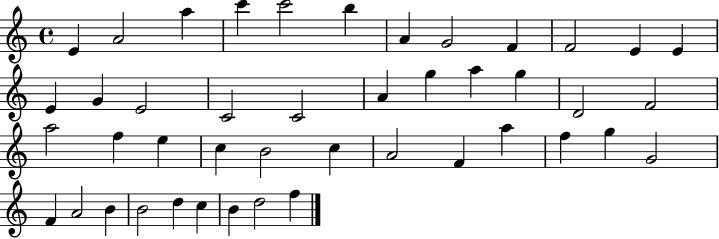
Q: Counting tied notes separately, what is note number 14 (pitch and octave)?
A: G4